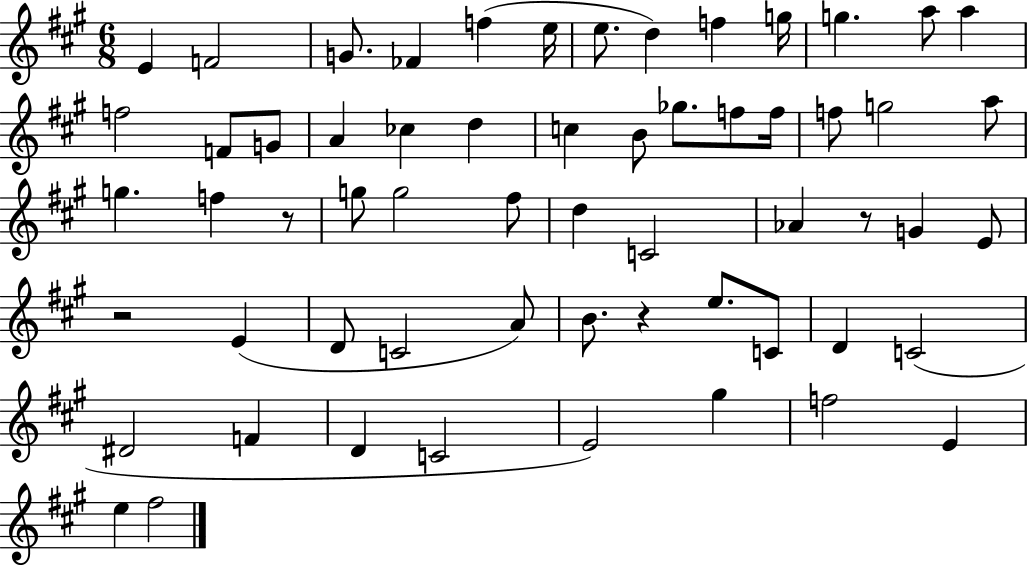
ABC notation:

X:1
T:
M:6/8
L:1/8
K:A
E2 =F4 | =G3/2 _F2 (=f2 e/2 | e3/2 d2) =f2 =g/2 | =g3 a a2 |
=f4 =F =G | A2 _c2 d2 | =c2 B _g3/2 =f =f/2 | =f =g4 a |
=g3 =f2 z | =g =g4 f | d2 =C4 | _A2 z =G2 E |
z4 (E2 | D =C4 A) | B3/2 z2 e3/2 =C | D2 (=C4 |
^D4 =F2 | D2 =C4 | E4) g2 | =f4 E2 |
e2 f4 |]